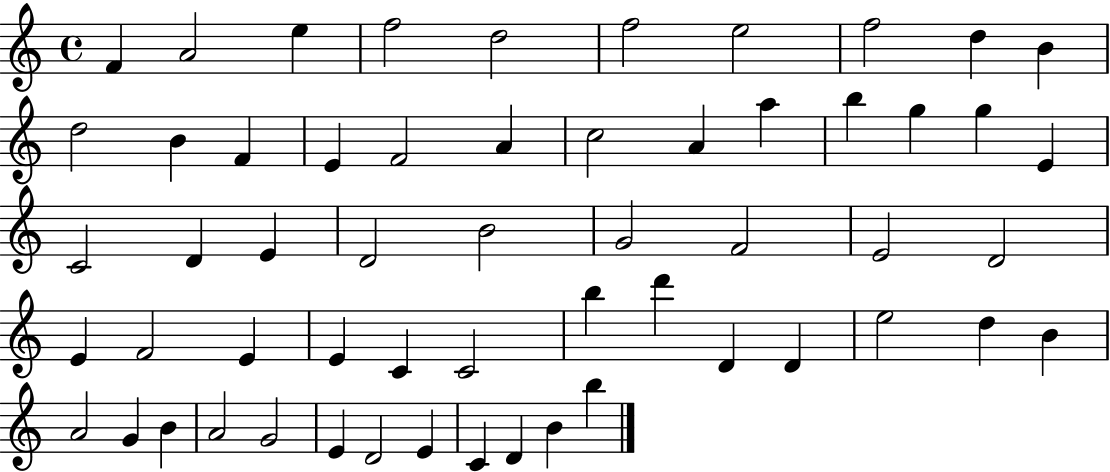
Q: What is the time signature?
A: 4/4